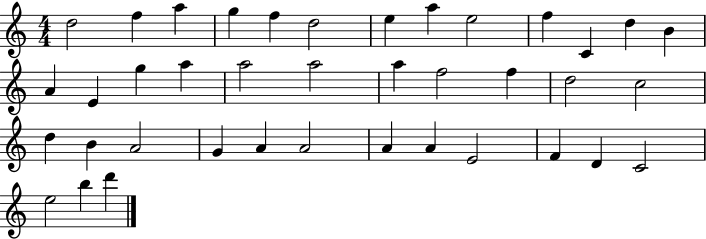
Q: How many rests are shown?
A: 0